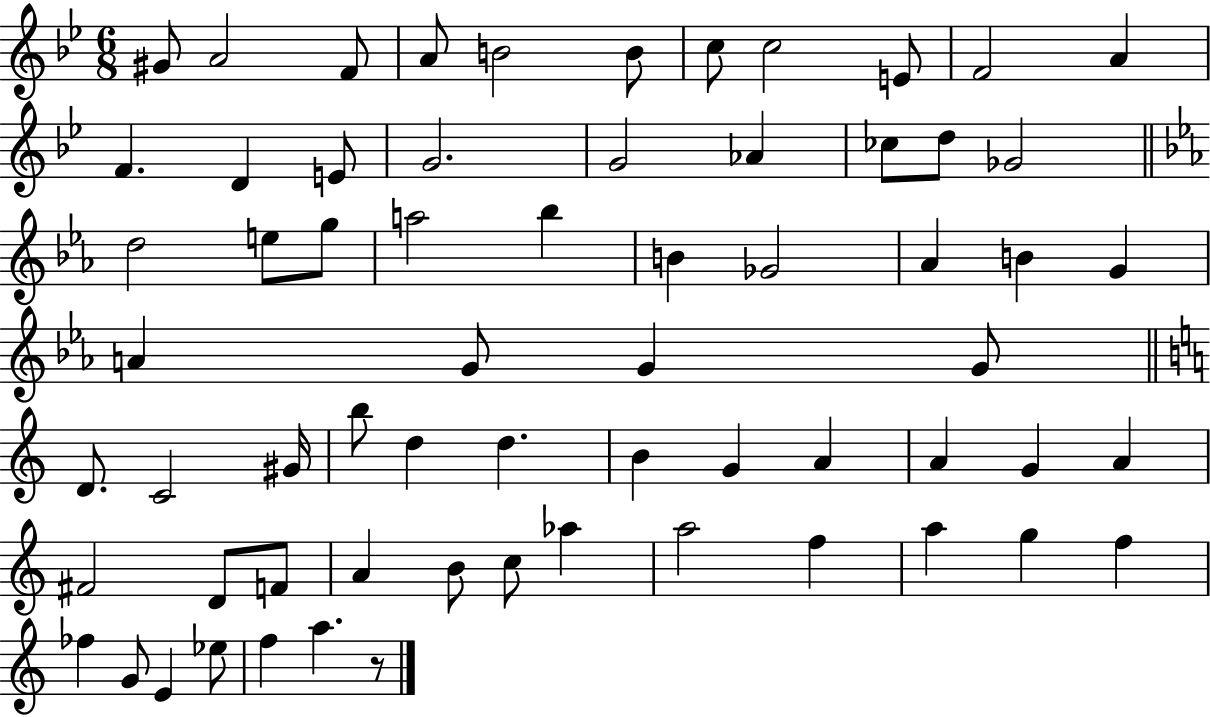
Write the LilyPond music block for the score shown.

{
  \clef treble
  \numericTimeSignature
  \time 6/8
  \key bes \major
  gis'8 a'2 f'8 | a'8 b'2 b'8 | c''8 c''2 e'8 | f'2 a'4 | \break f'4. d'4 e'8 | g'2. | g'2 aes'4 | ces''8 d''8 ges'2 | \break \bar "||" \break \key ees \major d''2 e''8 g''8 | a''2 bes''4 | b'4 ges'2 | aes'4 b'4 g'4 | \break a'4 g'8 g'4 g'8 | \bar "||" \break \key c \major d'8. c'2 gis'16 | b''8 d''4 d''4. | b'4 g'4 a'4 | a'4 g'4 a'4 | \break fis'2 d'8 f'8 | a'4 b'8 c''8 aes''4 | a''2 f''4 | a''4 g''4 f''4 | \break fes''4 g'8 e'4 ees''8 | f''4 a''4. r8 | \bar "|."
}